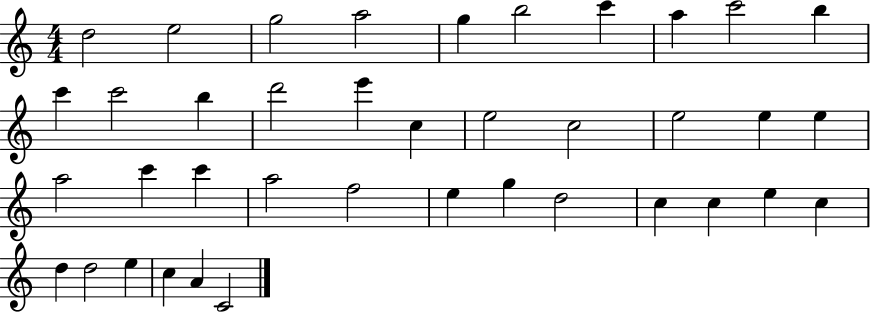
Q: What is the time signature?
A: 4/4